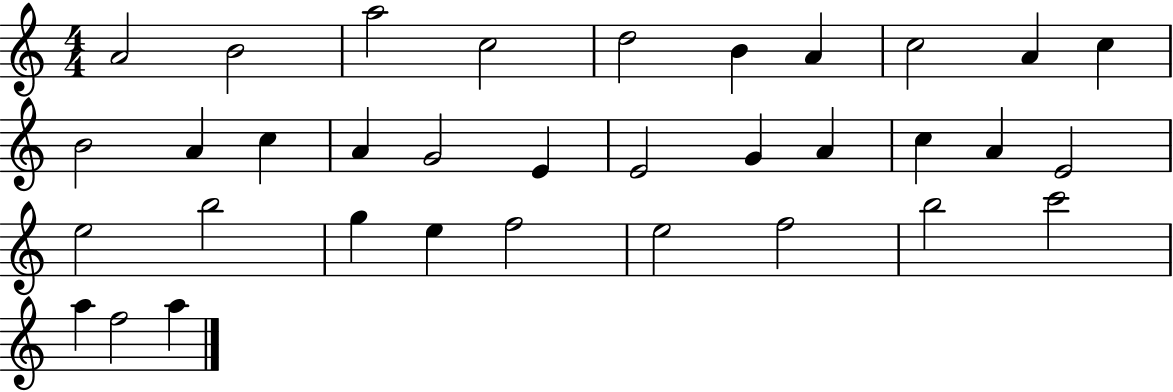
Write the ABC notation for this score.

X:1
T:
M:4/4
L:1/8
K:C
A4 B4 | a4 c4 | d4 B2 A2 | c4 A2 c2 |
B4 A2 c2 | A2 G4 E2 | E4 G2 A2 | c2 A2 E4 |
e4 b4 | g2 e2 f4 | e4 f4 | b4 c'4 |
a2 f4 a2 |]